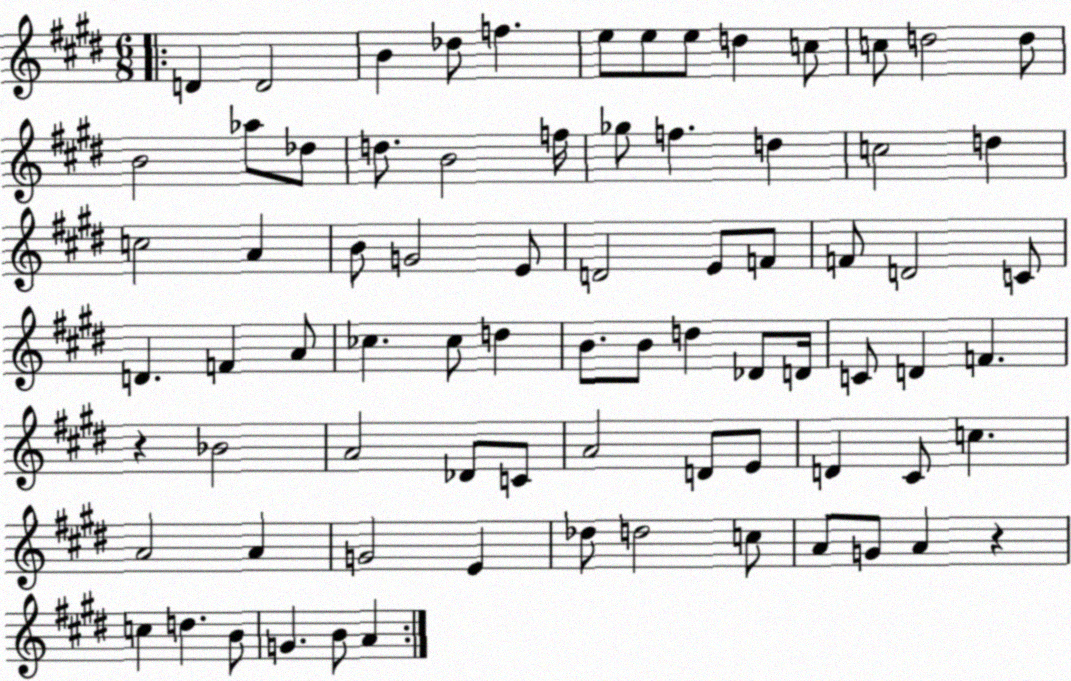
X:1
T:
M:6/8
L:1/8
K:E
|: =D2 =D4 | B2 _d =f3 | e e e =d2 =c | =c =d4 =d |
B4 _a _d | =d3/2 B4 =f/2 | _g =f3 =d2 | =c4 =d2 |
=c4 A2 | B =G4 E | =D4 E =F | =F =D4 =C |
=D3 =F2 A | _c3 _c =d2 | B3/2 B =d2 _D =D/2 | =C =D2 =F3 |
z2 _B4 | A4 _D =C | A4 =D E | =D2 C =c3 |
A4 A2 | =G4 E2 | _d =d4 =c | A =G A2 z2 |
=c2 =d3 B | =G3 B A2 :|